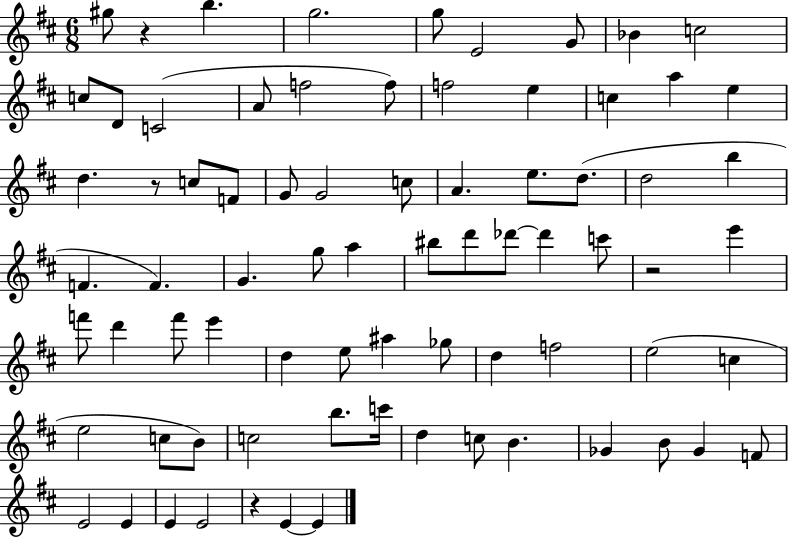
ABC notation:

X:1
T:
M:6/8
L:1/8
K:D
^g z2 b3 | g6 | g E4 G | _B2 =c4 |
=c D (=C4 | A =f4 =f) | =f4 e2 | =c2 a2 e2 |
d3 z =c =F | G G4 =c | A3 e3/2 (d3/2 | d4 b2 |
=F3 =F3) | G3 g a2 | ^b d' _d'- _d'2 =c' | z4 e'2 |
=f' d'2 =f' e'2 | d2 e ^a2 _g | d2 =f4 | (e4 =c2 |
e4 =c B) | =c4 b3/2 =c'/2 | d2 =c B3 | _G2 B _G2 =F |
E4 E2 | E2 E4 | z2 E2- E2 |]